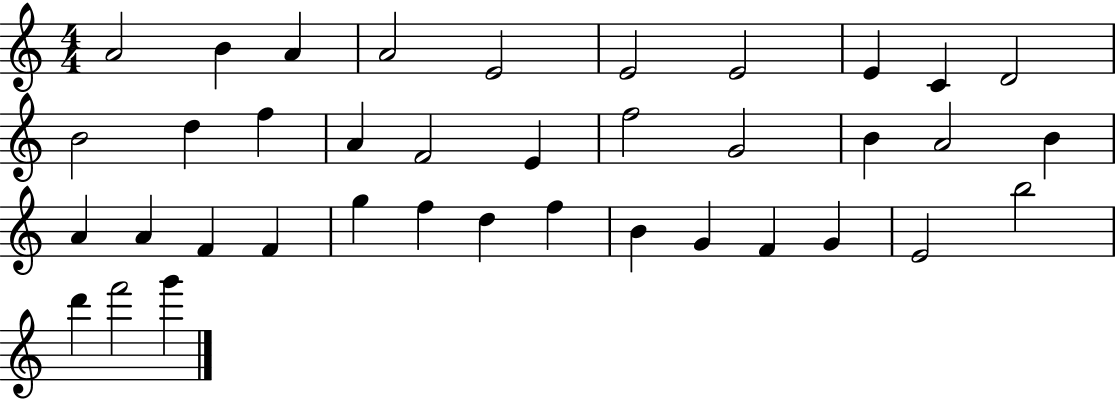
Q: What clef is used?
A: treble